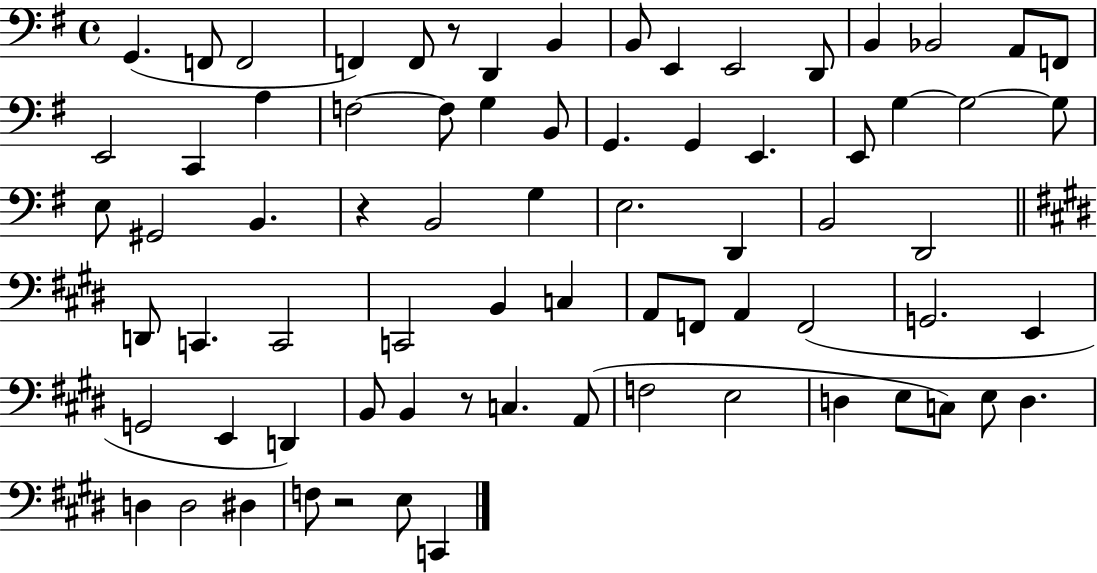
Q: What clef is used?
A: bass